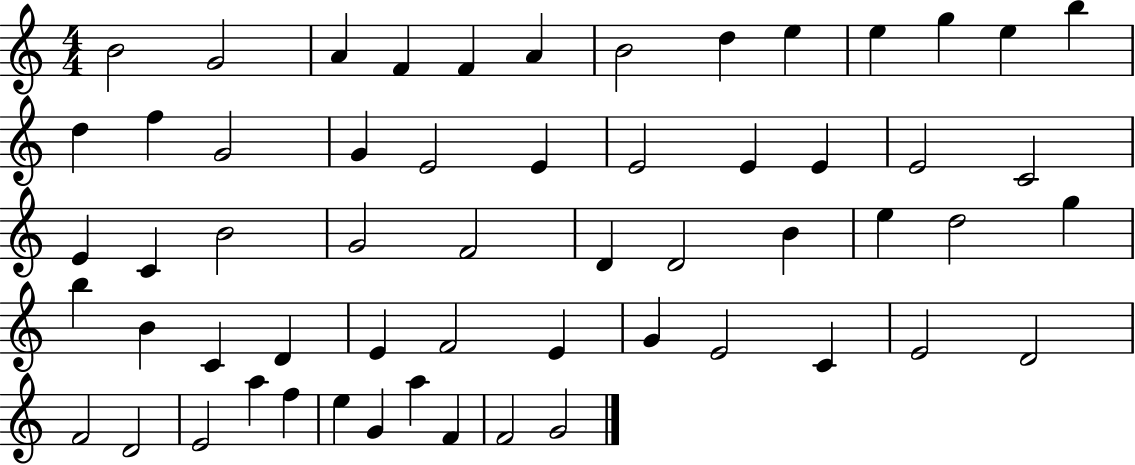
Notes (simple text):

B4/h G4/h A4/q F4/q F4/q A4/q B4/h D5/q E5/q E5/q G5/q E5/q B5/q D5/q F5/q G4/h G4/q E4/h E4/q E4/h E4/q E4/q E4/h C4/h E4/q C4/q B4/h G4/h F4/h D4/q D4/h B4/q E5/q D5/h G5/q B5/q B4/q C4/q D4/q E4/q F4/h E4/q G4/q E4/h C4/q E4/h D4/h F4/h D4/h E4/h A5/q F5/q E5/q G4/q A5/q F4/q F4/h G4/h